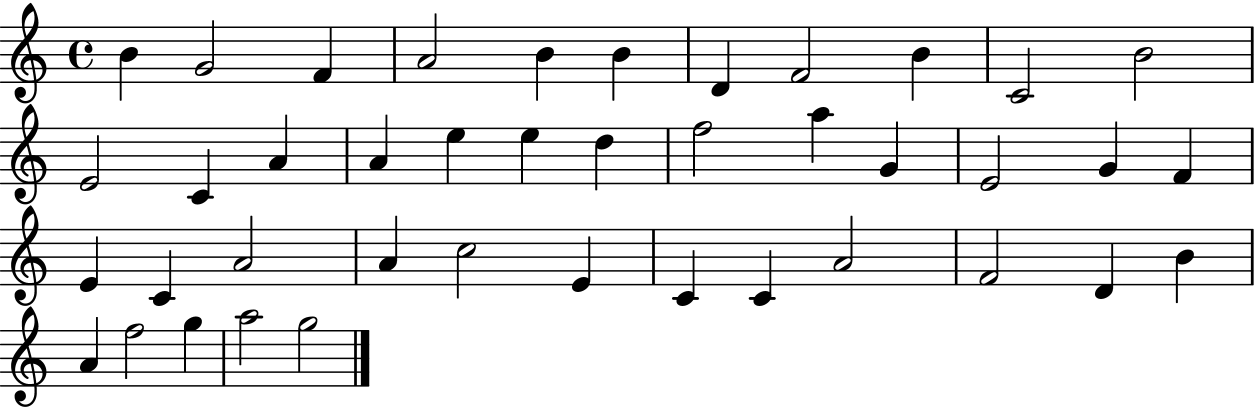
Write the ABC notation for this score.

X:1
T:
M:C
L:1/8
K:C
B2 G4 F2 | A4 B2 B2 | D2 F4 B2 | C4 B4 |
E4 C2 A2 | A2 e2 e2 d2 | f4 a2 G2 | E4 G2 F2 |
E2 C2 A4 | A2 c4 E2 | C2 C2 A4 | F4 D2 B2 |
A2 f4 g2 | a4 g4 |]